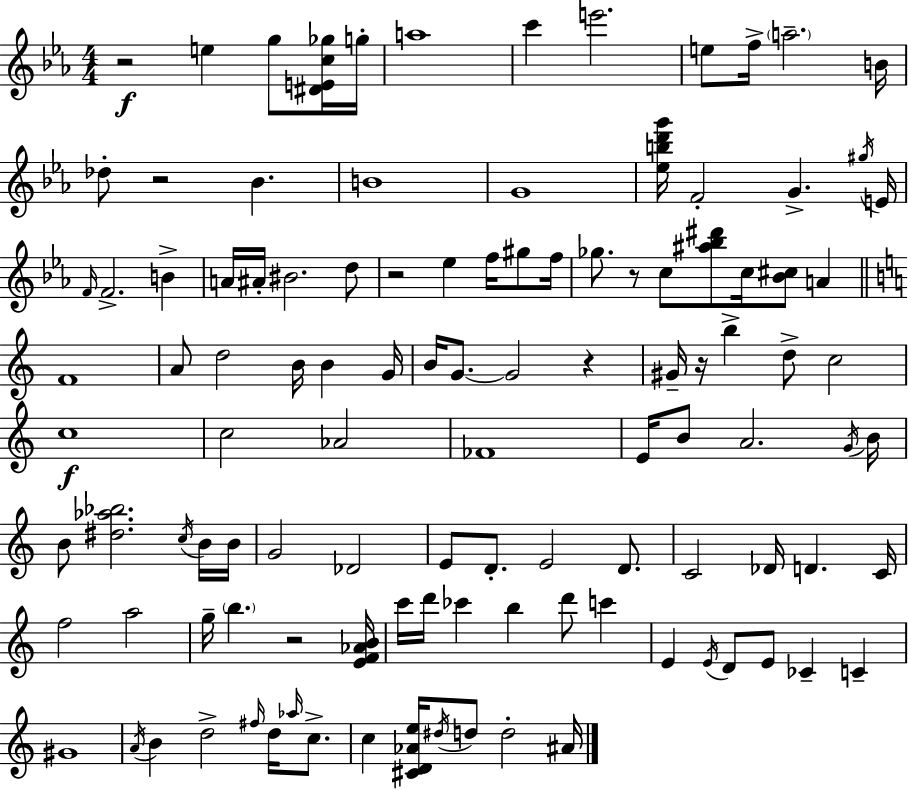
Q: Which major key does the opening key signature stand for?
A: Eb major